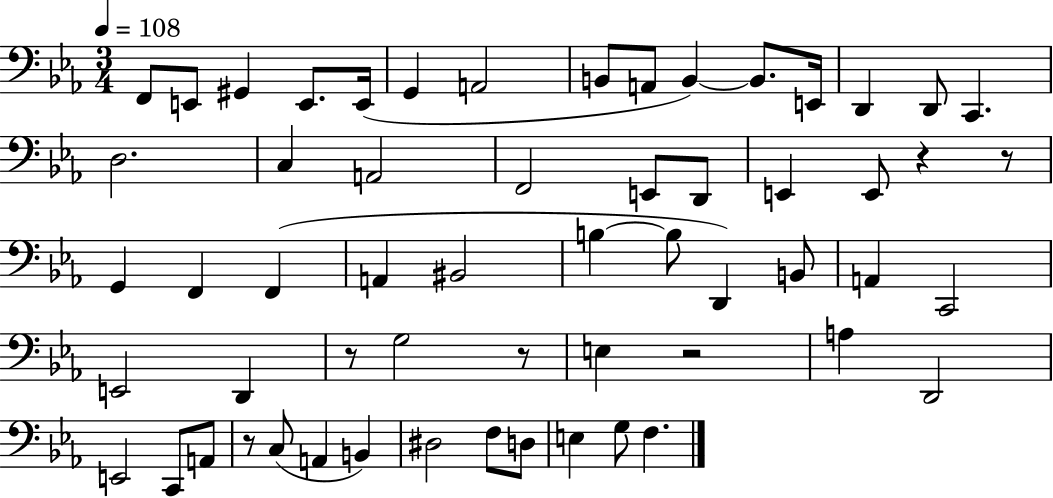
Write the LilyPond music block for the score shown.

{
  \clef bass
  \numericTimeSignature
  \time 3/4
  \key ees \major
  \tempo 4 = 108
  f,8 e,8 gis,4 e,8. e,16( | g,4 a,2 | b,8 a,8 b,4~) b,8. e,16 | d,4 d,8 c,4. | \break d2. | c4 a,2 | f,2 e,8 d,8 | e,4 e,8 r4 r8 | \break g,4 f,4 f,4( | a,4 bis,2 | b4~ b8 d,4) b,8 | a,4 c,2 | \break e,2 d,4 | r8 g2 r8 | e4 r2 | a4 d,2 | \break e,2 c,8 a,8 | r8 c8( a,4 b,4) | dis2 f8 d8 | e4 g8 f4. | \break \bar "|."
}